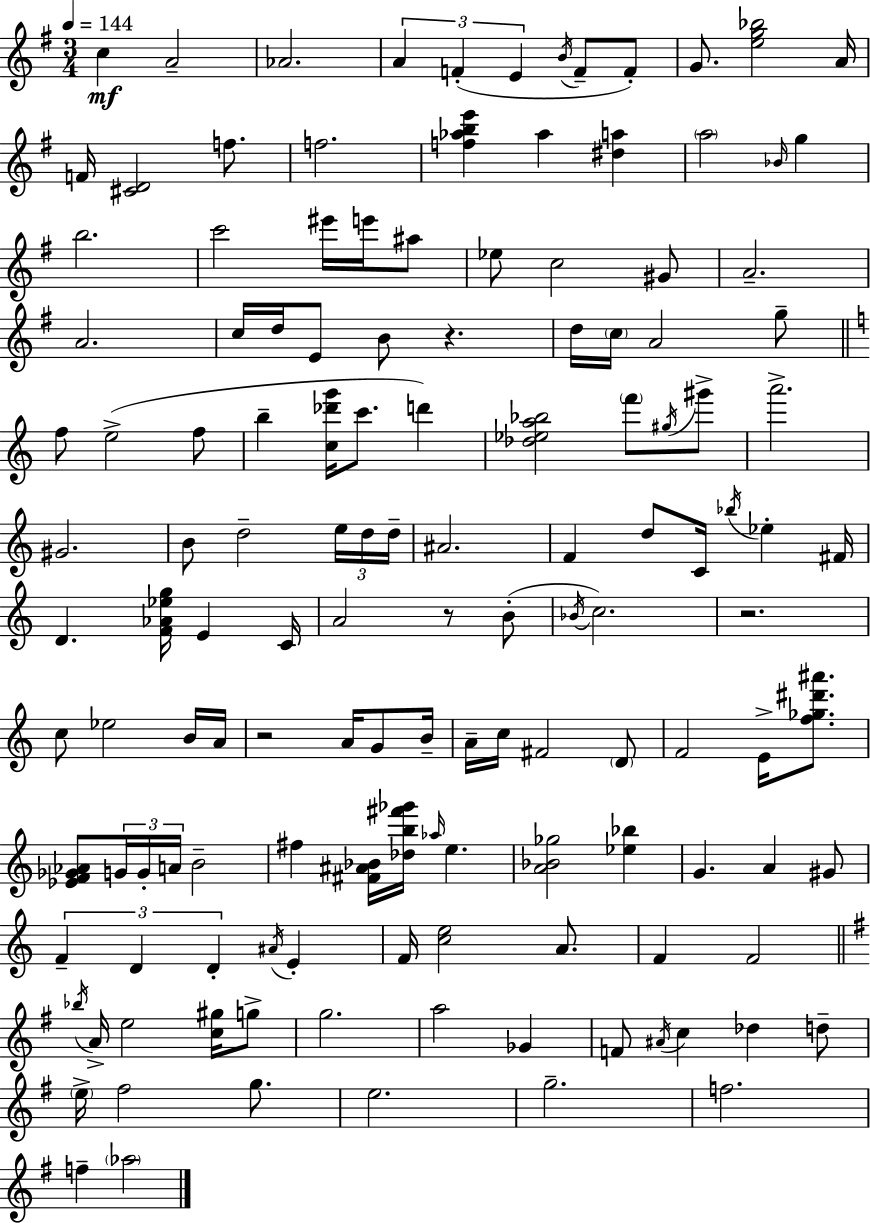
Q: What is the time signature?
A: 3/4